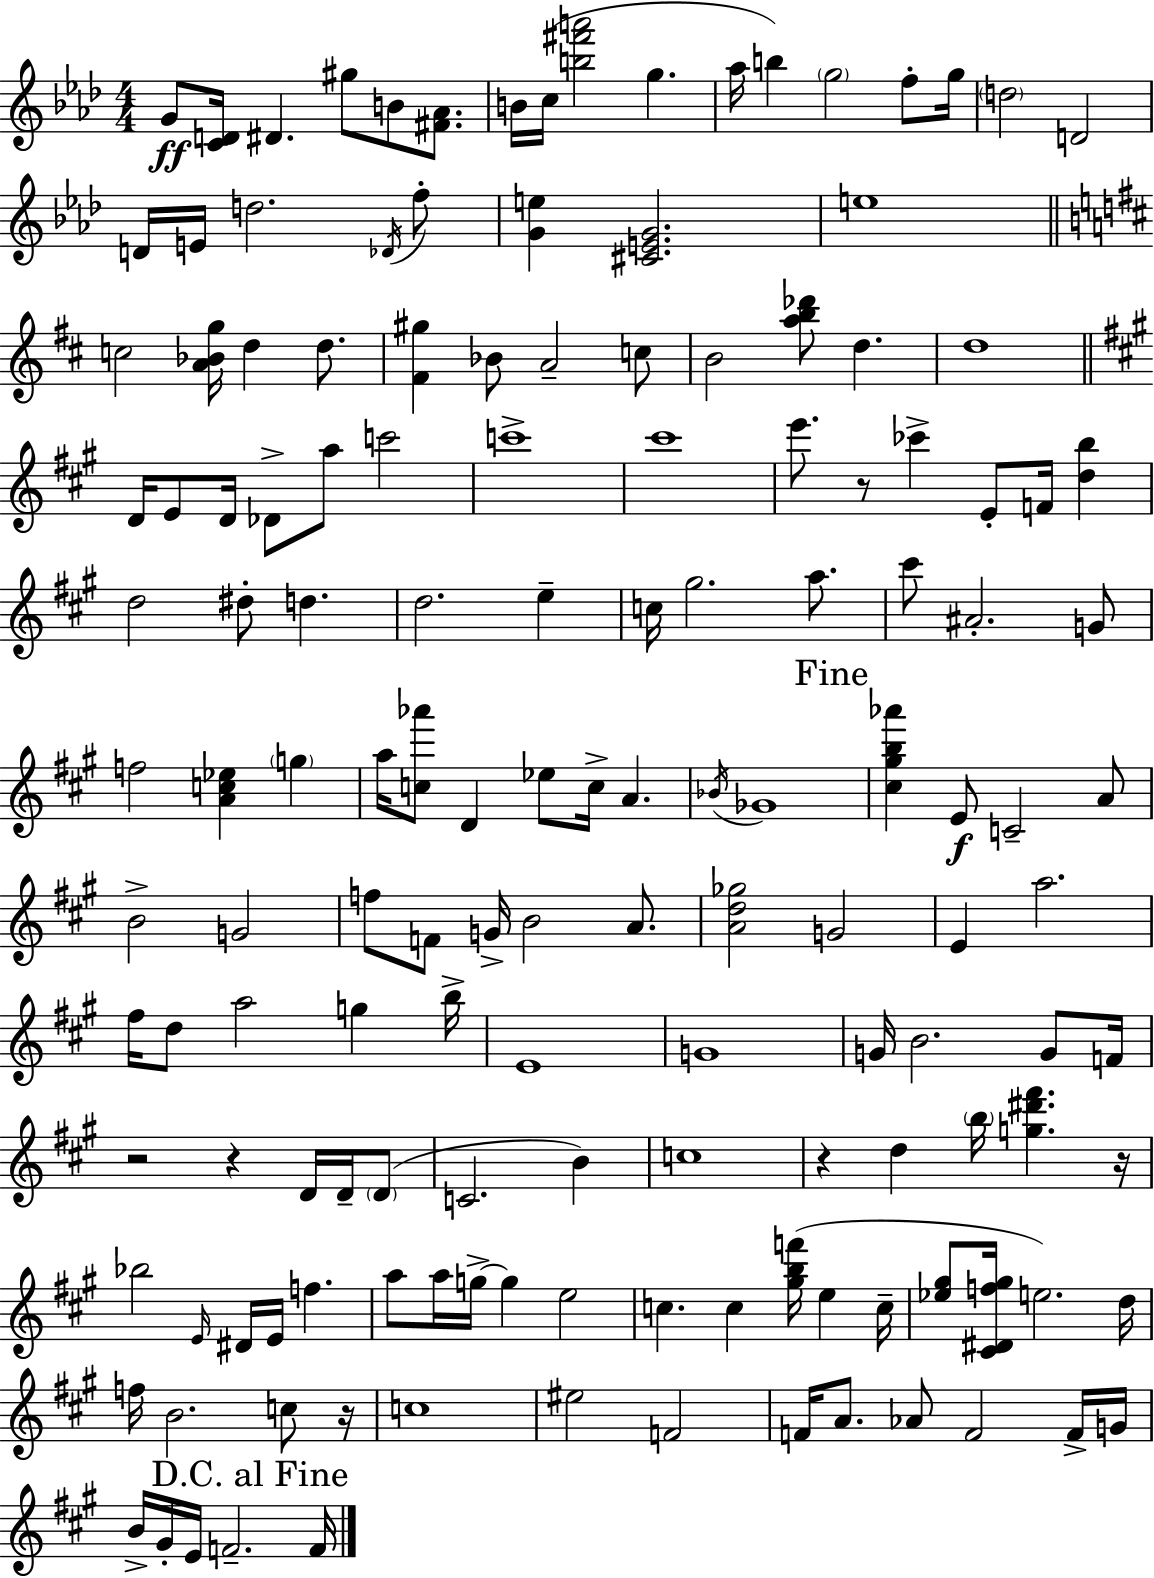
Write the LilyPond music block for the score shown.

{
  \clef treble
  \numericTimeSignature
  \time 4/4
  \key aes \major
  g'8\ff <c' d'>16 dis'4. gis''8 b'8 <fis' aes'>8. | b'16 c''16( <b'' fis''' a'''>2 g''4. | aes''16 b''4) \parenthesize g''2 f''8-. g''16 | \parenthesize d''2 d'2 | \break d'16 e'16 d''2. \acciaccatura { des'16 } f''8-. | <g' e''>4 <cis' e' g'>2. | e''1 | \bar "||" \break \key d \major c''2 <a' bes' g''>16 d''4 d''8. | <fis' gis''>4 bes'8 a'2-- c''8 | b'2 <a'' b'' des'''>8 d''4. | d''1 | \break \bar "||" \break \key a \major d'16 e'8 d'16 des'8-> a''8 c'''2 | c'''1-> | cis'''1 | e'''8. r8 ces'''4-> e'8-. f'16 <d'' b''>4 | \break d''2 dis''8-. d''4. | d''2. e''4-- | c''16 gis''2. a''8. | cis'''8 ais'2.-. g'8 | \break f''2 <a' c'' ees''>4 \parenthesize g''4 | a''16 <c'' aes'''>8 d'4 ees''8 c''16-> a'4. | \acciaccatura { bes'16 } ges'1 | \once \override Score.RehearsalMark.break-visibility = #begin-of-line-invisible \once \override Score.RehearsalMark.self-alignment-X = #RIGHT \mark "Fine" <cis'' gis'' b'' aes'''>4 e'8\f c'2-- a'8 | \break b'2-> g'2 | f''8 f'8 g'16-> b'2 a'8. | <a' d'' ges''>2 g'2 | e'4 a''2. | \break fis''16 d''8 a''2 g''4 b''16-> | e'1 | g'1 | g'16 b'2. g'8 f'16 | \break r2 r4 d'16 d'16-- \parenthesize d'8( | c'2. b'4) | c''1 | r4 d''4 \parenthesize b''16 <g'' dis''' fis'''>4. r16 | \break bes''2 \grace { e'16 } dis'16 e'16 f''4. | a''8 a''16 g''16->~ g''4 e''2 | c''4. c''4 <gis'' b'' f'''>16( e''4 c''16-- | <ees'' gis''>8 <cis' dis' f'' gis''>16 e''2.) d''16 | \break f''16 b'2. c''8 r16 | c''1 | eis''2 f'2 | f'16 a'8. aes'8 f'2 f'16-> g'16 | \break b'16-> gis'16-. e'16 f'2.-- f'16 | \once \override Score.RehearsalMark.break-visibility = #begin-of-line-invisible \once \override Score.RehearsalMark.self-alignment-X = #RIGHT \mark "D.C. al Fine" \bar "|."
}